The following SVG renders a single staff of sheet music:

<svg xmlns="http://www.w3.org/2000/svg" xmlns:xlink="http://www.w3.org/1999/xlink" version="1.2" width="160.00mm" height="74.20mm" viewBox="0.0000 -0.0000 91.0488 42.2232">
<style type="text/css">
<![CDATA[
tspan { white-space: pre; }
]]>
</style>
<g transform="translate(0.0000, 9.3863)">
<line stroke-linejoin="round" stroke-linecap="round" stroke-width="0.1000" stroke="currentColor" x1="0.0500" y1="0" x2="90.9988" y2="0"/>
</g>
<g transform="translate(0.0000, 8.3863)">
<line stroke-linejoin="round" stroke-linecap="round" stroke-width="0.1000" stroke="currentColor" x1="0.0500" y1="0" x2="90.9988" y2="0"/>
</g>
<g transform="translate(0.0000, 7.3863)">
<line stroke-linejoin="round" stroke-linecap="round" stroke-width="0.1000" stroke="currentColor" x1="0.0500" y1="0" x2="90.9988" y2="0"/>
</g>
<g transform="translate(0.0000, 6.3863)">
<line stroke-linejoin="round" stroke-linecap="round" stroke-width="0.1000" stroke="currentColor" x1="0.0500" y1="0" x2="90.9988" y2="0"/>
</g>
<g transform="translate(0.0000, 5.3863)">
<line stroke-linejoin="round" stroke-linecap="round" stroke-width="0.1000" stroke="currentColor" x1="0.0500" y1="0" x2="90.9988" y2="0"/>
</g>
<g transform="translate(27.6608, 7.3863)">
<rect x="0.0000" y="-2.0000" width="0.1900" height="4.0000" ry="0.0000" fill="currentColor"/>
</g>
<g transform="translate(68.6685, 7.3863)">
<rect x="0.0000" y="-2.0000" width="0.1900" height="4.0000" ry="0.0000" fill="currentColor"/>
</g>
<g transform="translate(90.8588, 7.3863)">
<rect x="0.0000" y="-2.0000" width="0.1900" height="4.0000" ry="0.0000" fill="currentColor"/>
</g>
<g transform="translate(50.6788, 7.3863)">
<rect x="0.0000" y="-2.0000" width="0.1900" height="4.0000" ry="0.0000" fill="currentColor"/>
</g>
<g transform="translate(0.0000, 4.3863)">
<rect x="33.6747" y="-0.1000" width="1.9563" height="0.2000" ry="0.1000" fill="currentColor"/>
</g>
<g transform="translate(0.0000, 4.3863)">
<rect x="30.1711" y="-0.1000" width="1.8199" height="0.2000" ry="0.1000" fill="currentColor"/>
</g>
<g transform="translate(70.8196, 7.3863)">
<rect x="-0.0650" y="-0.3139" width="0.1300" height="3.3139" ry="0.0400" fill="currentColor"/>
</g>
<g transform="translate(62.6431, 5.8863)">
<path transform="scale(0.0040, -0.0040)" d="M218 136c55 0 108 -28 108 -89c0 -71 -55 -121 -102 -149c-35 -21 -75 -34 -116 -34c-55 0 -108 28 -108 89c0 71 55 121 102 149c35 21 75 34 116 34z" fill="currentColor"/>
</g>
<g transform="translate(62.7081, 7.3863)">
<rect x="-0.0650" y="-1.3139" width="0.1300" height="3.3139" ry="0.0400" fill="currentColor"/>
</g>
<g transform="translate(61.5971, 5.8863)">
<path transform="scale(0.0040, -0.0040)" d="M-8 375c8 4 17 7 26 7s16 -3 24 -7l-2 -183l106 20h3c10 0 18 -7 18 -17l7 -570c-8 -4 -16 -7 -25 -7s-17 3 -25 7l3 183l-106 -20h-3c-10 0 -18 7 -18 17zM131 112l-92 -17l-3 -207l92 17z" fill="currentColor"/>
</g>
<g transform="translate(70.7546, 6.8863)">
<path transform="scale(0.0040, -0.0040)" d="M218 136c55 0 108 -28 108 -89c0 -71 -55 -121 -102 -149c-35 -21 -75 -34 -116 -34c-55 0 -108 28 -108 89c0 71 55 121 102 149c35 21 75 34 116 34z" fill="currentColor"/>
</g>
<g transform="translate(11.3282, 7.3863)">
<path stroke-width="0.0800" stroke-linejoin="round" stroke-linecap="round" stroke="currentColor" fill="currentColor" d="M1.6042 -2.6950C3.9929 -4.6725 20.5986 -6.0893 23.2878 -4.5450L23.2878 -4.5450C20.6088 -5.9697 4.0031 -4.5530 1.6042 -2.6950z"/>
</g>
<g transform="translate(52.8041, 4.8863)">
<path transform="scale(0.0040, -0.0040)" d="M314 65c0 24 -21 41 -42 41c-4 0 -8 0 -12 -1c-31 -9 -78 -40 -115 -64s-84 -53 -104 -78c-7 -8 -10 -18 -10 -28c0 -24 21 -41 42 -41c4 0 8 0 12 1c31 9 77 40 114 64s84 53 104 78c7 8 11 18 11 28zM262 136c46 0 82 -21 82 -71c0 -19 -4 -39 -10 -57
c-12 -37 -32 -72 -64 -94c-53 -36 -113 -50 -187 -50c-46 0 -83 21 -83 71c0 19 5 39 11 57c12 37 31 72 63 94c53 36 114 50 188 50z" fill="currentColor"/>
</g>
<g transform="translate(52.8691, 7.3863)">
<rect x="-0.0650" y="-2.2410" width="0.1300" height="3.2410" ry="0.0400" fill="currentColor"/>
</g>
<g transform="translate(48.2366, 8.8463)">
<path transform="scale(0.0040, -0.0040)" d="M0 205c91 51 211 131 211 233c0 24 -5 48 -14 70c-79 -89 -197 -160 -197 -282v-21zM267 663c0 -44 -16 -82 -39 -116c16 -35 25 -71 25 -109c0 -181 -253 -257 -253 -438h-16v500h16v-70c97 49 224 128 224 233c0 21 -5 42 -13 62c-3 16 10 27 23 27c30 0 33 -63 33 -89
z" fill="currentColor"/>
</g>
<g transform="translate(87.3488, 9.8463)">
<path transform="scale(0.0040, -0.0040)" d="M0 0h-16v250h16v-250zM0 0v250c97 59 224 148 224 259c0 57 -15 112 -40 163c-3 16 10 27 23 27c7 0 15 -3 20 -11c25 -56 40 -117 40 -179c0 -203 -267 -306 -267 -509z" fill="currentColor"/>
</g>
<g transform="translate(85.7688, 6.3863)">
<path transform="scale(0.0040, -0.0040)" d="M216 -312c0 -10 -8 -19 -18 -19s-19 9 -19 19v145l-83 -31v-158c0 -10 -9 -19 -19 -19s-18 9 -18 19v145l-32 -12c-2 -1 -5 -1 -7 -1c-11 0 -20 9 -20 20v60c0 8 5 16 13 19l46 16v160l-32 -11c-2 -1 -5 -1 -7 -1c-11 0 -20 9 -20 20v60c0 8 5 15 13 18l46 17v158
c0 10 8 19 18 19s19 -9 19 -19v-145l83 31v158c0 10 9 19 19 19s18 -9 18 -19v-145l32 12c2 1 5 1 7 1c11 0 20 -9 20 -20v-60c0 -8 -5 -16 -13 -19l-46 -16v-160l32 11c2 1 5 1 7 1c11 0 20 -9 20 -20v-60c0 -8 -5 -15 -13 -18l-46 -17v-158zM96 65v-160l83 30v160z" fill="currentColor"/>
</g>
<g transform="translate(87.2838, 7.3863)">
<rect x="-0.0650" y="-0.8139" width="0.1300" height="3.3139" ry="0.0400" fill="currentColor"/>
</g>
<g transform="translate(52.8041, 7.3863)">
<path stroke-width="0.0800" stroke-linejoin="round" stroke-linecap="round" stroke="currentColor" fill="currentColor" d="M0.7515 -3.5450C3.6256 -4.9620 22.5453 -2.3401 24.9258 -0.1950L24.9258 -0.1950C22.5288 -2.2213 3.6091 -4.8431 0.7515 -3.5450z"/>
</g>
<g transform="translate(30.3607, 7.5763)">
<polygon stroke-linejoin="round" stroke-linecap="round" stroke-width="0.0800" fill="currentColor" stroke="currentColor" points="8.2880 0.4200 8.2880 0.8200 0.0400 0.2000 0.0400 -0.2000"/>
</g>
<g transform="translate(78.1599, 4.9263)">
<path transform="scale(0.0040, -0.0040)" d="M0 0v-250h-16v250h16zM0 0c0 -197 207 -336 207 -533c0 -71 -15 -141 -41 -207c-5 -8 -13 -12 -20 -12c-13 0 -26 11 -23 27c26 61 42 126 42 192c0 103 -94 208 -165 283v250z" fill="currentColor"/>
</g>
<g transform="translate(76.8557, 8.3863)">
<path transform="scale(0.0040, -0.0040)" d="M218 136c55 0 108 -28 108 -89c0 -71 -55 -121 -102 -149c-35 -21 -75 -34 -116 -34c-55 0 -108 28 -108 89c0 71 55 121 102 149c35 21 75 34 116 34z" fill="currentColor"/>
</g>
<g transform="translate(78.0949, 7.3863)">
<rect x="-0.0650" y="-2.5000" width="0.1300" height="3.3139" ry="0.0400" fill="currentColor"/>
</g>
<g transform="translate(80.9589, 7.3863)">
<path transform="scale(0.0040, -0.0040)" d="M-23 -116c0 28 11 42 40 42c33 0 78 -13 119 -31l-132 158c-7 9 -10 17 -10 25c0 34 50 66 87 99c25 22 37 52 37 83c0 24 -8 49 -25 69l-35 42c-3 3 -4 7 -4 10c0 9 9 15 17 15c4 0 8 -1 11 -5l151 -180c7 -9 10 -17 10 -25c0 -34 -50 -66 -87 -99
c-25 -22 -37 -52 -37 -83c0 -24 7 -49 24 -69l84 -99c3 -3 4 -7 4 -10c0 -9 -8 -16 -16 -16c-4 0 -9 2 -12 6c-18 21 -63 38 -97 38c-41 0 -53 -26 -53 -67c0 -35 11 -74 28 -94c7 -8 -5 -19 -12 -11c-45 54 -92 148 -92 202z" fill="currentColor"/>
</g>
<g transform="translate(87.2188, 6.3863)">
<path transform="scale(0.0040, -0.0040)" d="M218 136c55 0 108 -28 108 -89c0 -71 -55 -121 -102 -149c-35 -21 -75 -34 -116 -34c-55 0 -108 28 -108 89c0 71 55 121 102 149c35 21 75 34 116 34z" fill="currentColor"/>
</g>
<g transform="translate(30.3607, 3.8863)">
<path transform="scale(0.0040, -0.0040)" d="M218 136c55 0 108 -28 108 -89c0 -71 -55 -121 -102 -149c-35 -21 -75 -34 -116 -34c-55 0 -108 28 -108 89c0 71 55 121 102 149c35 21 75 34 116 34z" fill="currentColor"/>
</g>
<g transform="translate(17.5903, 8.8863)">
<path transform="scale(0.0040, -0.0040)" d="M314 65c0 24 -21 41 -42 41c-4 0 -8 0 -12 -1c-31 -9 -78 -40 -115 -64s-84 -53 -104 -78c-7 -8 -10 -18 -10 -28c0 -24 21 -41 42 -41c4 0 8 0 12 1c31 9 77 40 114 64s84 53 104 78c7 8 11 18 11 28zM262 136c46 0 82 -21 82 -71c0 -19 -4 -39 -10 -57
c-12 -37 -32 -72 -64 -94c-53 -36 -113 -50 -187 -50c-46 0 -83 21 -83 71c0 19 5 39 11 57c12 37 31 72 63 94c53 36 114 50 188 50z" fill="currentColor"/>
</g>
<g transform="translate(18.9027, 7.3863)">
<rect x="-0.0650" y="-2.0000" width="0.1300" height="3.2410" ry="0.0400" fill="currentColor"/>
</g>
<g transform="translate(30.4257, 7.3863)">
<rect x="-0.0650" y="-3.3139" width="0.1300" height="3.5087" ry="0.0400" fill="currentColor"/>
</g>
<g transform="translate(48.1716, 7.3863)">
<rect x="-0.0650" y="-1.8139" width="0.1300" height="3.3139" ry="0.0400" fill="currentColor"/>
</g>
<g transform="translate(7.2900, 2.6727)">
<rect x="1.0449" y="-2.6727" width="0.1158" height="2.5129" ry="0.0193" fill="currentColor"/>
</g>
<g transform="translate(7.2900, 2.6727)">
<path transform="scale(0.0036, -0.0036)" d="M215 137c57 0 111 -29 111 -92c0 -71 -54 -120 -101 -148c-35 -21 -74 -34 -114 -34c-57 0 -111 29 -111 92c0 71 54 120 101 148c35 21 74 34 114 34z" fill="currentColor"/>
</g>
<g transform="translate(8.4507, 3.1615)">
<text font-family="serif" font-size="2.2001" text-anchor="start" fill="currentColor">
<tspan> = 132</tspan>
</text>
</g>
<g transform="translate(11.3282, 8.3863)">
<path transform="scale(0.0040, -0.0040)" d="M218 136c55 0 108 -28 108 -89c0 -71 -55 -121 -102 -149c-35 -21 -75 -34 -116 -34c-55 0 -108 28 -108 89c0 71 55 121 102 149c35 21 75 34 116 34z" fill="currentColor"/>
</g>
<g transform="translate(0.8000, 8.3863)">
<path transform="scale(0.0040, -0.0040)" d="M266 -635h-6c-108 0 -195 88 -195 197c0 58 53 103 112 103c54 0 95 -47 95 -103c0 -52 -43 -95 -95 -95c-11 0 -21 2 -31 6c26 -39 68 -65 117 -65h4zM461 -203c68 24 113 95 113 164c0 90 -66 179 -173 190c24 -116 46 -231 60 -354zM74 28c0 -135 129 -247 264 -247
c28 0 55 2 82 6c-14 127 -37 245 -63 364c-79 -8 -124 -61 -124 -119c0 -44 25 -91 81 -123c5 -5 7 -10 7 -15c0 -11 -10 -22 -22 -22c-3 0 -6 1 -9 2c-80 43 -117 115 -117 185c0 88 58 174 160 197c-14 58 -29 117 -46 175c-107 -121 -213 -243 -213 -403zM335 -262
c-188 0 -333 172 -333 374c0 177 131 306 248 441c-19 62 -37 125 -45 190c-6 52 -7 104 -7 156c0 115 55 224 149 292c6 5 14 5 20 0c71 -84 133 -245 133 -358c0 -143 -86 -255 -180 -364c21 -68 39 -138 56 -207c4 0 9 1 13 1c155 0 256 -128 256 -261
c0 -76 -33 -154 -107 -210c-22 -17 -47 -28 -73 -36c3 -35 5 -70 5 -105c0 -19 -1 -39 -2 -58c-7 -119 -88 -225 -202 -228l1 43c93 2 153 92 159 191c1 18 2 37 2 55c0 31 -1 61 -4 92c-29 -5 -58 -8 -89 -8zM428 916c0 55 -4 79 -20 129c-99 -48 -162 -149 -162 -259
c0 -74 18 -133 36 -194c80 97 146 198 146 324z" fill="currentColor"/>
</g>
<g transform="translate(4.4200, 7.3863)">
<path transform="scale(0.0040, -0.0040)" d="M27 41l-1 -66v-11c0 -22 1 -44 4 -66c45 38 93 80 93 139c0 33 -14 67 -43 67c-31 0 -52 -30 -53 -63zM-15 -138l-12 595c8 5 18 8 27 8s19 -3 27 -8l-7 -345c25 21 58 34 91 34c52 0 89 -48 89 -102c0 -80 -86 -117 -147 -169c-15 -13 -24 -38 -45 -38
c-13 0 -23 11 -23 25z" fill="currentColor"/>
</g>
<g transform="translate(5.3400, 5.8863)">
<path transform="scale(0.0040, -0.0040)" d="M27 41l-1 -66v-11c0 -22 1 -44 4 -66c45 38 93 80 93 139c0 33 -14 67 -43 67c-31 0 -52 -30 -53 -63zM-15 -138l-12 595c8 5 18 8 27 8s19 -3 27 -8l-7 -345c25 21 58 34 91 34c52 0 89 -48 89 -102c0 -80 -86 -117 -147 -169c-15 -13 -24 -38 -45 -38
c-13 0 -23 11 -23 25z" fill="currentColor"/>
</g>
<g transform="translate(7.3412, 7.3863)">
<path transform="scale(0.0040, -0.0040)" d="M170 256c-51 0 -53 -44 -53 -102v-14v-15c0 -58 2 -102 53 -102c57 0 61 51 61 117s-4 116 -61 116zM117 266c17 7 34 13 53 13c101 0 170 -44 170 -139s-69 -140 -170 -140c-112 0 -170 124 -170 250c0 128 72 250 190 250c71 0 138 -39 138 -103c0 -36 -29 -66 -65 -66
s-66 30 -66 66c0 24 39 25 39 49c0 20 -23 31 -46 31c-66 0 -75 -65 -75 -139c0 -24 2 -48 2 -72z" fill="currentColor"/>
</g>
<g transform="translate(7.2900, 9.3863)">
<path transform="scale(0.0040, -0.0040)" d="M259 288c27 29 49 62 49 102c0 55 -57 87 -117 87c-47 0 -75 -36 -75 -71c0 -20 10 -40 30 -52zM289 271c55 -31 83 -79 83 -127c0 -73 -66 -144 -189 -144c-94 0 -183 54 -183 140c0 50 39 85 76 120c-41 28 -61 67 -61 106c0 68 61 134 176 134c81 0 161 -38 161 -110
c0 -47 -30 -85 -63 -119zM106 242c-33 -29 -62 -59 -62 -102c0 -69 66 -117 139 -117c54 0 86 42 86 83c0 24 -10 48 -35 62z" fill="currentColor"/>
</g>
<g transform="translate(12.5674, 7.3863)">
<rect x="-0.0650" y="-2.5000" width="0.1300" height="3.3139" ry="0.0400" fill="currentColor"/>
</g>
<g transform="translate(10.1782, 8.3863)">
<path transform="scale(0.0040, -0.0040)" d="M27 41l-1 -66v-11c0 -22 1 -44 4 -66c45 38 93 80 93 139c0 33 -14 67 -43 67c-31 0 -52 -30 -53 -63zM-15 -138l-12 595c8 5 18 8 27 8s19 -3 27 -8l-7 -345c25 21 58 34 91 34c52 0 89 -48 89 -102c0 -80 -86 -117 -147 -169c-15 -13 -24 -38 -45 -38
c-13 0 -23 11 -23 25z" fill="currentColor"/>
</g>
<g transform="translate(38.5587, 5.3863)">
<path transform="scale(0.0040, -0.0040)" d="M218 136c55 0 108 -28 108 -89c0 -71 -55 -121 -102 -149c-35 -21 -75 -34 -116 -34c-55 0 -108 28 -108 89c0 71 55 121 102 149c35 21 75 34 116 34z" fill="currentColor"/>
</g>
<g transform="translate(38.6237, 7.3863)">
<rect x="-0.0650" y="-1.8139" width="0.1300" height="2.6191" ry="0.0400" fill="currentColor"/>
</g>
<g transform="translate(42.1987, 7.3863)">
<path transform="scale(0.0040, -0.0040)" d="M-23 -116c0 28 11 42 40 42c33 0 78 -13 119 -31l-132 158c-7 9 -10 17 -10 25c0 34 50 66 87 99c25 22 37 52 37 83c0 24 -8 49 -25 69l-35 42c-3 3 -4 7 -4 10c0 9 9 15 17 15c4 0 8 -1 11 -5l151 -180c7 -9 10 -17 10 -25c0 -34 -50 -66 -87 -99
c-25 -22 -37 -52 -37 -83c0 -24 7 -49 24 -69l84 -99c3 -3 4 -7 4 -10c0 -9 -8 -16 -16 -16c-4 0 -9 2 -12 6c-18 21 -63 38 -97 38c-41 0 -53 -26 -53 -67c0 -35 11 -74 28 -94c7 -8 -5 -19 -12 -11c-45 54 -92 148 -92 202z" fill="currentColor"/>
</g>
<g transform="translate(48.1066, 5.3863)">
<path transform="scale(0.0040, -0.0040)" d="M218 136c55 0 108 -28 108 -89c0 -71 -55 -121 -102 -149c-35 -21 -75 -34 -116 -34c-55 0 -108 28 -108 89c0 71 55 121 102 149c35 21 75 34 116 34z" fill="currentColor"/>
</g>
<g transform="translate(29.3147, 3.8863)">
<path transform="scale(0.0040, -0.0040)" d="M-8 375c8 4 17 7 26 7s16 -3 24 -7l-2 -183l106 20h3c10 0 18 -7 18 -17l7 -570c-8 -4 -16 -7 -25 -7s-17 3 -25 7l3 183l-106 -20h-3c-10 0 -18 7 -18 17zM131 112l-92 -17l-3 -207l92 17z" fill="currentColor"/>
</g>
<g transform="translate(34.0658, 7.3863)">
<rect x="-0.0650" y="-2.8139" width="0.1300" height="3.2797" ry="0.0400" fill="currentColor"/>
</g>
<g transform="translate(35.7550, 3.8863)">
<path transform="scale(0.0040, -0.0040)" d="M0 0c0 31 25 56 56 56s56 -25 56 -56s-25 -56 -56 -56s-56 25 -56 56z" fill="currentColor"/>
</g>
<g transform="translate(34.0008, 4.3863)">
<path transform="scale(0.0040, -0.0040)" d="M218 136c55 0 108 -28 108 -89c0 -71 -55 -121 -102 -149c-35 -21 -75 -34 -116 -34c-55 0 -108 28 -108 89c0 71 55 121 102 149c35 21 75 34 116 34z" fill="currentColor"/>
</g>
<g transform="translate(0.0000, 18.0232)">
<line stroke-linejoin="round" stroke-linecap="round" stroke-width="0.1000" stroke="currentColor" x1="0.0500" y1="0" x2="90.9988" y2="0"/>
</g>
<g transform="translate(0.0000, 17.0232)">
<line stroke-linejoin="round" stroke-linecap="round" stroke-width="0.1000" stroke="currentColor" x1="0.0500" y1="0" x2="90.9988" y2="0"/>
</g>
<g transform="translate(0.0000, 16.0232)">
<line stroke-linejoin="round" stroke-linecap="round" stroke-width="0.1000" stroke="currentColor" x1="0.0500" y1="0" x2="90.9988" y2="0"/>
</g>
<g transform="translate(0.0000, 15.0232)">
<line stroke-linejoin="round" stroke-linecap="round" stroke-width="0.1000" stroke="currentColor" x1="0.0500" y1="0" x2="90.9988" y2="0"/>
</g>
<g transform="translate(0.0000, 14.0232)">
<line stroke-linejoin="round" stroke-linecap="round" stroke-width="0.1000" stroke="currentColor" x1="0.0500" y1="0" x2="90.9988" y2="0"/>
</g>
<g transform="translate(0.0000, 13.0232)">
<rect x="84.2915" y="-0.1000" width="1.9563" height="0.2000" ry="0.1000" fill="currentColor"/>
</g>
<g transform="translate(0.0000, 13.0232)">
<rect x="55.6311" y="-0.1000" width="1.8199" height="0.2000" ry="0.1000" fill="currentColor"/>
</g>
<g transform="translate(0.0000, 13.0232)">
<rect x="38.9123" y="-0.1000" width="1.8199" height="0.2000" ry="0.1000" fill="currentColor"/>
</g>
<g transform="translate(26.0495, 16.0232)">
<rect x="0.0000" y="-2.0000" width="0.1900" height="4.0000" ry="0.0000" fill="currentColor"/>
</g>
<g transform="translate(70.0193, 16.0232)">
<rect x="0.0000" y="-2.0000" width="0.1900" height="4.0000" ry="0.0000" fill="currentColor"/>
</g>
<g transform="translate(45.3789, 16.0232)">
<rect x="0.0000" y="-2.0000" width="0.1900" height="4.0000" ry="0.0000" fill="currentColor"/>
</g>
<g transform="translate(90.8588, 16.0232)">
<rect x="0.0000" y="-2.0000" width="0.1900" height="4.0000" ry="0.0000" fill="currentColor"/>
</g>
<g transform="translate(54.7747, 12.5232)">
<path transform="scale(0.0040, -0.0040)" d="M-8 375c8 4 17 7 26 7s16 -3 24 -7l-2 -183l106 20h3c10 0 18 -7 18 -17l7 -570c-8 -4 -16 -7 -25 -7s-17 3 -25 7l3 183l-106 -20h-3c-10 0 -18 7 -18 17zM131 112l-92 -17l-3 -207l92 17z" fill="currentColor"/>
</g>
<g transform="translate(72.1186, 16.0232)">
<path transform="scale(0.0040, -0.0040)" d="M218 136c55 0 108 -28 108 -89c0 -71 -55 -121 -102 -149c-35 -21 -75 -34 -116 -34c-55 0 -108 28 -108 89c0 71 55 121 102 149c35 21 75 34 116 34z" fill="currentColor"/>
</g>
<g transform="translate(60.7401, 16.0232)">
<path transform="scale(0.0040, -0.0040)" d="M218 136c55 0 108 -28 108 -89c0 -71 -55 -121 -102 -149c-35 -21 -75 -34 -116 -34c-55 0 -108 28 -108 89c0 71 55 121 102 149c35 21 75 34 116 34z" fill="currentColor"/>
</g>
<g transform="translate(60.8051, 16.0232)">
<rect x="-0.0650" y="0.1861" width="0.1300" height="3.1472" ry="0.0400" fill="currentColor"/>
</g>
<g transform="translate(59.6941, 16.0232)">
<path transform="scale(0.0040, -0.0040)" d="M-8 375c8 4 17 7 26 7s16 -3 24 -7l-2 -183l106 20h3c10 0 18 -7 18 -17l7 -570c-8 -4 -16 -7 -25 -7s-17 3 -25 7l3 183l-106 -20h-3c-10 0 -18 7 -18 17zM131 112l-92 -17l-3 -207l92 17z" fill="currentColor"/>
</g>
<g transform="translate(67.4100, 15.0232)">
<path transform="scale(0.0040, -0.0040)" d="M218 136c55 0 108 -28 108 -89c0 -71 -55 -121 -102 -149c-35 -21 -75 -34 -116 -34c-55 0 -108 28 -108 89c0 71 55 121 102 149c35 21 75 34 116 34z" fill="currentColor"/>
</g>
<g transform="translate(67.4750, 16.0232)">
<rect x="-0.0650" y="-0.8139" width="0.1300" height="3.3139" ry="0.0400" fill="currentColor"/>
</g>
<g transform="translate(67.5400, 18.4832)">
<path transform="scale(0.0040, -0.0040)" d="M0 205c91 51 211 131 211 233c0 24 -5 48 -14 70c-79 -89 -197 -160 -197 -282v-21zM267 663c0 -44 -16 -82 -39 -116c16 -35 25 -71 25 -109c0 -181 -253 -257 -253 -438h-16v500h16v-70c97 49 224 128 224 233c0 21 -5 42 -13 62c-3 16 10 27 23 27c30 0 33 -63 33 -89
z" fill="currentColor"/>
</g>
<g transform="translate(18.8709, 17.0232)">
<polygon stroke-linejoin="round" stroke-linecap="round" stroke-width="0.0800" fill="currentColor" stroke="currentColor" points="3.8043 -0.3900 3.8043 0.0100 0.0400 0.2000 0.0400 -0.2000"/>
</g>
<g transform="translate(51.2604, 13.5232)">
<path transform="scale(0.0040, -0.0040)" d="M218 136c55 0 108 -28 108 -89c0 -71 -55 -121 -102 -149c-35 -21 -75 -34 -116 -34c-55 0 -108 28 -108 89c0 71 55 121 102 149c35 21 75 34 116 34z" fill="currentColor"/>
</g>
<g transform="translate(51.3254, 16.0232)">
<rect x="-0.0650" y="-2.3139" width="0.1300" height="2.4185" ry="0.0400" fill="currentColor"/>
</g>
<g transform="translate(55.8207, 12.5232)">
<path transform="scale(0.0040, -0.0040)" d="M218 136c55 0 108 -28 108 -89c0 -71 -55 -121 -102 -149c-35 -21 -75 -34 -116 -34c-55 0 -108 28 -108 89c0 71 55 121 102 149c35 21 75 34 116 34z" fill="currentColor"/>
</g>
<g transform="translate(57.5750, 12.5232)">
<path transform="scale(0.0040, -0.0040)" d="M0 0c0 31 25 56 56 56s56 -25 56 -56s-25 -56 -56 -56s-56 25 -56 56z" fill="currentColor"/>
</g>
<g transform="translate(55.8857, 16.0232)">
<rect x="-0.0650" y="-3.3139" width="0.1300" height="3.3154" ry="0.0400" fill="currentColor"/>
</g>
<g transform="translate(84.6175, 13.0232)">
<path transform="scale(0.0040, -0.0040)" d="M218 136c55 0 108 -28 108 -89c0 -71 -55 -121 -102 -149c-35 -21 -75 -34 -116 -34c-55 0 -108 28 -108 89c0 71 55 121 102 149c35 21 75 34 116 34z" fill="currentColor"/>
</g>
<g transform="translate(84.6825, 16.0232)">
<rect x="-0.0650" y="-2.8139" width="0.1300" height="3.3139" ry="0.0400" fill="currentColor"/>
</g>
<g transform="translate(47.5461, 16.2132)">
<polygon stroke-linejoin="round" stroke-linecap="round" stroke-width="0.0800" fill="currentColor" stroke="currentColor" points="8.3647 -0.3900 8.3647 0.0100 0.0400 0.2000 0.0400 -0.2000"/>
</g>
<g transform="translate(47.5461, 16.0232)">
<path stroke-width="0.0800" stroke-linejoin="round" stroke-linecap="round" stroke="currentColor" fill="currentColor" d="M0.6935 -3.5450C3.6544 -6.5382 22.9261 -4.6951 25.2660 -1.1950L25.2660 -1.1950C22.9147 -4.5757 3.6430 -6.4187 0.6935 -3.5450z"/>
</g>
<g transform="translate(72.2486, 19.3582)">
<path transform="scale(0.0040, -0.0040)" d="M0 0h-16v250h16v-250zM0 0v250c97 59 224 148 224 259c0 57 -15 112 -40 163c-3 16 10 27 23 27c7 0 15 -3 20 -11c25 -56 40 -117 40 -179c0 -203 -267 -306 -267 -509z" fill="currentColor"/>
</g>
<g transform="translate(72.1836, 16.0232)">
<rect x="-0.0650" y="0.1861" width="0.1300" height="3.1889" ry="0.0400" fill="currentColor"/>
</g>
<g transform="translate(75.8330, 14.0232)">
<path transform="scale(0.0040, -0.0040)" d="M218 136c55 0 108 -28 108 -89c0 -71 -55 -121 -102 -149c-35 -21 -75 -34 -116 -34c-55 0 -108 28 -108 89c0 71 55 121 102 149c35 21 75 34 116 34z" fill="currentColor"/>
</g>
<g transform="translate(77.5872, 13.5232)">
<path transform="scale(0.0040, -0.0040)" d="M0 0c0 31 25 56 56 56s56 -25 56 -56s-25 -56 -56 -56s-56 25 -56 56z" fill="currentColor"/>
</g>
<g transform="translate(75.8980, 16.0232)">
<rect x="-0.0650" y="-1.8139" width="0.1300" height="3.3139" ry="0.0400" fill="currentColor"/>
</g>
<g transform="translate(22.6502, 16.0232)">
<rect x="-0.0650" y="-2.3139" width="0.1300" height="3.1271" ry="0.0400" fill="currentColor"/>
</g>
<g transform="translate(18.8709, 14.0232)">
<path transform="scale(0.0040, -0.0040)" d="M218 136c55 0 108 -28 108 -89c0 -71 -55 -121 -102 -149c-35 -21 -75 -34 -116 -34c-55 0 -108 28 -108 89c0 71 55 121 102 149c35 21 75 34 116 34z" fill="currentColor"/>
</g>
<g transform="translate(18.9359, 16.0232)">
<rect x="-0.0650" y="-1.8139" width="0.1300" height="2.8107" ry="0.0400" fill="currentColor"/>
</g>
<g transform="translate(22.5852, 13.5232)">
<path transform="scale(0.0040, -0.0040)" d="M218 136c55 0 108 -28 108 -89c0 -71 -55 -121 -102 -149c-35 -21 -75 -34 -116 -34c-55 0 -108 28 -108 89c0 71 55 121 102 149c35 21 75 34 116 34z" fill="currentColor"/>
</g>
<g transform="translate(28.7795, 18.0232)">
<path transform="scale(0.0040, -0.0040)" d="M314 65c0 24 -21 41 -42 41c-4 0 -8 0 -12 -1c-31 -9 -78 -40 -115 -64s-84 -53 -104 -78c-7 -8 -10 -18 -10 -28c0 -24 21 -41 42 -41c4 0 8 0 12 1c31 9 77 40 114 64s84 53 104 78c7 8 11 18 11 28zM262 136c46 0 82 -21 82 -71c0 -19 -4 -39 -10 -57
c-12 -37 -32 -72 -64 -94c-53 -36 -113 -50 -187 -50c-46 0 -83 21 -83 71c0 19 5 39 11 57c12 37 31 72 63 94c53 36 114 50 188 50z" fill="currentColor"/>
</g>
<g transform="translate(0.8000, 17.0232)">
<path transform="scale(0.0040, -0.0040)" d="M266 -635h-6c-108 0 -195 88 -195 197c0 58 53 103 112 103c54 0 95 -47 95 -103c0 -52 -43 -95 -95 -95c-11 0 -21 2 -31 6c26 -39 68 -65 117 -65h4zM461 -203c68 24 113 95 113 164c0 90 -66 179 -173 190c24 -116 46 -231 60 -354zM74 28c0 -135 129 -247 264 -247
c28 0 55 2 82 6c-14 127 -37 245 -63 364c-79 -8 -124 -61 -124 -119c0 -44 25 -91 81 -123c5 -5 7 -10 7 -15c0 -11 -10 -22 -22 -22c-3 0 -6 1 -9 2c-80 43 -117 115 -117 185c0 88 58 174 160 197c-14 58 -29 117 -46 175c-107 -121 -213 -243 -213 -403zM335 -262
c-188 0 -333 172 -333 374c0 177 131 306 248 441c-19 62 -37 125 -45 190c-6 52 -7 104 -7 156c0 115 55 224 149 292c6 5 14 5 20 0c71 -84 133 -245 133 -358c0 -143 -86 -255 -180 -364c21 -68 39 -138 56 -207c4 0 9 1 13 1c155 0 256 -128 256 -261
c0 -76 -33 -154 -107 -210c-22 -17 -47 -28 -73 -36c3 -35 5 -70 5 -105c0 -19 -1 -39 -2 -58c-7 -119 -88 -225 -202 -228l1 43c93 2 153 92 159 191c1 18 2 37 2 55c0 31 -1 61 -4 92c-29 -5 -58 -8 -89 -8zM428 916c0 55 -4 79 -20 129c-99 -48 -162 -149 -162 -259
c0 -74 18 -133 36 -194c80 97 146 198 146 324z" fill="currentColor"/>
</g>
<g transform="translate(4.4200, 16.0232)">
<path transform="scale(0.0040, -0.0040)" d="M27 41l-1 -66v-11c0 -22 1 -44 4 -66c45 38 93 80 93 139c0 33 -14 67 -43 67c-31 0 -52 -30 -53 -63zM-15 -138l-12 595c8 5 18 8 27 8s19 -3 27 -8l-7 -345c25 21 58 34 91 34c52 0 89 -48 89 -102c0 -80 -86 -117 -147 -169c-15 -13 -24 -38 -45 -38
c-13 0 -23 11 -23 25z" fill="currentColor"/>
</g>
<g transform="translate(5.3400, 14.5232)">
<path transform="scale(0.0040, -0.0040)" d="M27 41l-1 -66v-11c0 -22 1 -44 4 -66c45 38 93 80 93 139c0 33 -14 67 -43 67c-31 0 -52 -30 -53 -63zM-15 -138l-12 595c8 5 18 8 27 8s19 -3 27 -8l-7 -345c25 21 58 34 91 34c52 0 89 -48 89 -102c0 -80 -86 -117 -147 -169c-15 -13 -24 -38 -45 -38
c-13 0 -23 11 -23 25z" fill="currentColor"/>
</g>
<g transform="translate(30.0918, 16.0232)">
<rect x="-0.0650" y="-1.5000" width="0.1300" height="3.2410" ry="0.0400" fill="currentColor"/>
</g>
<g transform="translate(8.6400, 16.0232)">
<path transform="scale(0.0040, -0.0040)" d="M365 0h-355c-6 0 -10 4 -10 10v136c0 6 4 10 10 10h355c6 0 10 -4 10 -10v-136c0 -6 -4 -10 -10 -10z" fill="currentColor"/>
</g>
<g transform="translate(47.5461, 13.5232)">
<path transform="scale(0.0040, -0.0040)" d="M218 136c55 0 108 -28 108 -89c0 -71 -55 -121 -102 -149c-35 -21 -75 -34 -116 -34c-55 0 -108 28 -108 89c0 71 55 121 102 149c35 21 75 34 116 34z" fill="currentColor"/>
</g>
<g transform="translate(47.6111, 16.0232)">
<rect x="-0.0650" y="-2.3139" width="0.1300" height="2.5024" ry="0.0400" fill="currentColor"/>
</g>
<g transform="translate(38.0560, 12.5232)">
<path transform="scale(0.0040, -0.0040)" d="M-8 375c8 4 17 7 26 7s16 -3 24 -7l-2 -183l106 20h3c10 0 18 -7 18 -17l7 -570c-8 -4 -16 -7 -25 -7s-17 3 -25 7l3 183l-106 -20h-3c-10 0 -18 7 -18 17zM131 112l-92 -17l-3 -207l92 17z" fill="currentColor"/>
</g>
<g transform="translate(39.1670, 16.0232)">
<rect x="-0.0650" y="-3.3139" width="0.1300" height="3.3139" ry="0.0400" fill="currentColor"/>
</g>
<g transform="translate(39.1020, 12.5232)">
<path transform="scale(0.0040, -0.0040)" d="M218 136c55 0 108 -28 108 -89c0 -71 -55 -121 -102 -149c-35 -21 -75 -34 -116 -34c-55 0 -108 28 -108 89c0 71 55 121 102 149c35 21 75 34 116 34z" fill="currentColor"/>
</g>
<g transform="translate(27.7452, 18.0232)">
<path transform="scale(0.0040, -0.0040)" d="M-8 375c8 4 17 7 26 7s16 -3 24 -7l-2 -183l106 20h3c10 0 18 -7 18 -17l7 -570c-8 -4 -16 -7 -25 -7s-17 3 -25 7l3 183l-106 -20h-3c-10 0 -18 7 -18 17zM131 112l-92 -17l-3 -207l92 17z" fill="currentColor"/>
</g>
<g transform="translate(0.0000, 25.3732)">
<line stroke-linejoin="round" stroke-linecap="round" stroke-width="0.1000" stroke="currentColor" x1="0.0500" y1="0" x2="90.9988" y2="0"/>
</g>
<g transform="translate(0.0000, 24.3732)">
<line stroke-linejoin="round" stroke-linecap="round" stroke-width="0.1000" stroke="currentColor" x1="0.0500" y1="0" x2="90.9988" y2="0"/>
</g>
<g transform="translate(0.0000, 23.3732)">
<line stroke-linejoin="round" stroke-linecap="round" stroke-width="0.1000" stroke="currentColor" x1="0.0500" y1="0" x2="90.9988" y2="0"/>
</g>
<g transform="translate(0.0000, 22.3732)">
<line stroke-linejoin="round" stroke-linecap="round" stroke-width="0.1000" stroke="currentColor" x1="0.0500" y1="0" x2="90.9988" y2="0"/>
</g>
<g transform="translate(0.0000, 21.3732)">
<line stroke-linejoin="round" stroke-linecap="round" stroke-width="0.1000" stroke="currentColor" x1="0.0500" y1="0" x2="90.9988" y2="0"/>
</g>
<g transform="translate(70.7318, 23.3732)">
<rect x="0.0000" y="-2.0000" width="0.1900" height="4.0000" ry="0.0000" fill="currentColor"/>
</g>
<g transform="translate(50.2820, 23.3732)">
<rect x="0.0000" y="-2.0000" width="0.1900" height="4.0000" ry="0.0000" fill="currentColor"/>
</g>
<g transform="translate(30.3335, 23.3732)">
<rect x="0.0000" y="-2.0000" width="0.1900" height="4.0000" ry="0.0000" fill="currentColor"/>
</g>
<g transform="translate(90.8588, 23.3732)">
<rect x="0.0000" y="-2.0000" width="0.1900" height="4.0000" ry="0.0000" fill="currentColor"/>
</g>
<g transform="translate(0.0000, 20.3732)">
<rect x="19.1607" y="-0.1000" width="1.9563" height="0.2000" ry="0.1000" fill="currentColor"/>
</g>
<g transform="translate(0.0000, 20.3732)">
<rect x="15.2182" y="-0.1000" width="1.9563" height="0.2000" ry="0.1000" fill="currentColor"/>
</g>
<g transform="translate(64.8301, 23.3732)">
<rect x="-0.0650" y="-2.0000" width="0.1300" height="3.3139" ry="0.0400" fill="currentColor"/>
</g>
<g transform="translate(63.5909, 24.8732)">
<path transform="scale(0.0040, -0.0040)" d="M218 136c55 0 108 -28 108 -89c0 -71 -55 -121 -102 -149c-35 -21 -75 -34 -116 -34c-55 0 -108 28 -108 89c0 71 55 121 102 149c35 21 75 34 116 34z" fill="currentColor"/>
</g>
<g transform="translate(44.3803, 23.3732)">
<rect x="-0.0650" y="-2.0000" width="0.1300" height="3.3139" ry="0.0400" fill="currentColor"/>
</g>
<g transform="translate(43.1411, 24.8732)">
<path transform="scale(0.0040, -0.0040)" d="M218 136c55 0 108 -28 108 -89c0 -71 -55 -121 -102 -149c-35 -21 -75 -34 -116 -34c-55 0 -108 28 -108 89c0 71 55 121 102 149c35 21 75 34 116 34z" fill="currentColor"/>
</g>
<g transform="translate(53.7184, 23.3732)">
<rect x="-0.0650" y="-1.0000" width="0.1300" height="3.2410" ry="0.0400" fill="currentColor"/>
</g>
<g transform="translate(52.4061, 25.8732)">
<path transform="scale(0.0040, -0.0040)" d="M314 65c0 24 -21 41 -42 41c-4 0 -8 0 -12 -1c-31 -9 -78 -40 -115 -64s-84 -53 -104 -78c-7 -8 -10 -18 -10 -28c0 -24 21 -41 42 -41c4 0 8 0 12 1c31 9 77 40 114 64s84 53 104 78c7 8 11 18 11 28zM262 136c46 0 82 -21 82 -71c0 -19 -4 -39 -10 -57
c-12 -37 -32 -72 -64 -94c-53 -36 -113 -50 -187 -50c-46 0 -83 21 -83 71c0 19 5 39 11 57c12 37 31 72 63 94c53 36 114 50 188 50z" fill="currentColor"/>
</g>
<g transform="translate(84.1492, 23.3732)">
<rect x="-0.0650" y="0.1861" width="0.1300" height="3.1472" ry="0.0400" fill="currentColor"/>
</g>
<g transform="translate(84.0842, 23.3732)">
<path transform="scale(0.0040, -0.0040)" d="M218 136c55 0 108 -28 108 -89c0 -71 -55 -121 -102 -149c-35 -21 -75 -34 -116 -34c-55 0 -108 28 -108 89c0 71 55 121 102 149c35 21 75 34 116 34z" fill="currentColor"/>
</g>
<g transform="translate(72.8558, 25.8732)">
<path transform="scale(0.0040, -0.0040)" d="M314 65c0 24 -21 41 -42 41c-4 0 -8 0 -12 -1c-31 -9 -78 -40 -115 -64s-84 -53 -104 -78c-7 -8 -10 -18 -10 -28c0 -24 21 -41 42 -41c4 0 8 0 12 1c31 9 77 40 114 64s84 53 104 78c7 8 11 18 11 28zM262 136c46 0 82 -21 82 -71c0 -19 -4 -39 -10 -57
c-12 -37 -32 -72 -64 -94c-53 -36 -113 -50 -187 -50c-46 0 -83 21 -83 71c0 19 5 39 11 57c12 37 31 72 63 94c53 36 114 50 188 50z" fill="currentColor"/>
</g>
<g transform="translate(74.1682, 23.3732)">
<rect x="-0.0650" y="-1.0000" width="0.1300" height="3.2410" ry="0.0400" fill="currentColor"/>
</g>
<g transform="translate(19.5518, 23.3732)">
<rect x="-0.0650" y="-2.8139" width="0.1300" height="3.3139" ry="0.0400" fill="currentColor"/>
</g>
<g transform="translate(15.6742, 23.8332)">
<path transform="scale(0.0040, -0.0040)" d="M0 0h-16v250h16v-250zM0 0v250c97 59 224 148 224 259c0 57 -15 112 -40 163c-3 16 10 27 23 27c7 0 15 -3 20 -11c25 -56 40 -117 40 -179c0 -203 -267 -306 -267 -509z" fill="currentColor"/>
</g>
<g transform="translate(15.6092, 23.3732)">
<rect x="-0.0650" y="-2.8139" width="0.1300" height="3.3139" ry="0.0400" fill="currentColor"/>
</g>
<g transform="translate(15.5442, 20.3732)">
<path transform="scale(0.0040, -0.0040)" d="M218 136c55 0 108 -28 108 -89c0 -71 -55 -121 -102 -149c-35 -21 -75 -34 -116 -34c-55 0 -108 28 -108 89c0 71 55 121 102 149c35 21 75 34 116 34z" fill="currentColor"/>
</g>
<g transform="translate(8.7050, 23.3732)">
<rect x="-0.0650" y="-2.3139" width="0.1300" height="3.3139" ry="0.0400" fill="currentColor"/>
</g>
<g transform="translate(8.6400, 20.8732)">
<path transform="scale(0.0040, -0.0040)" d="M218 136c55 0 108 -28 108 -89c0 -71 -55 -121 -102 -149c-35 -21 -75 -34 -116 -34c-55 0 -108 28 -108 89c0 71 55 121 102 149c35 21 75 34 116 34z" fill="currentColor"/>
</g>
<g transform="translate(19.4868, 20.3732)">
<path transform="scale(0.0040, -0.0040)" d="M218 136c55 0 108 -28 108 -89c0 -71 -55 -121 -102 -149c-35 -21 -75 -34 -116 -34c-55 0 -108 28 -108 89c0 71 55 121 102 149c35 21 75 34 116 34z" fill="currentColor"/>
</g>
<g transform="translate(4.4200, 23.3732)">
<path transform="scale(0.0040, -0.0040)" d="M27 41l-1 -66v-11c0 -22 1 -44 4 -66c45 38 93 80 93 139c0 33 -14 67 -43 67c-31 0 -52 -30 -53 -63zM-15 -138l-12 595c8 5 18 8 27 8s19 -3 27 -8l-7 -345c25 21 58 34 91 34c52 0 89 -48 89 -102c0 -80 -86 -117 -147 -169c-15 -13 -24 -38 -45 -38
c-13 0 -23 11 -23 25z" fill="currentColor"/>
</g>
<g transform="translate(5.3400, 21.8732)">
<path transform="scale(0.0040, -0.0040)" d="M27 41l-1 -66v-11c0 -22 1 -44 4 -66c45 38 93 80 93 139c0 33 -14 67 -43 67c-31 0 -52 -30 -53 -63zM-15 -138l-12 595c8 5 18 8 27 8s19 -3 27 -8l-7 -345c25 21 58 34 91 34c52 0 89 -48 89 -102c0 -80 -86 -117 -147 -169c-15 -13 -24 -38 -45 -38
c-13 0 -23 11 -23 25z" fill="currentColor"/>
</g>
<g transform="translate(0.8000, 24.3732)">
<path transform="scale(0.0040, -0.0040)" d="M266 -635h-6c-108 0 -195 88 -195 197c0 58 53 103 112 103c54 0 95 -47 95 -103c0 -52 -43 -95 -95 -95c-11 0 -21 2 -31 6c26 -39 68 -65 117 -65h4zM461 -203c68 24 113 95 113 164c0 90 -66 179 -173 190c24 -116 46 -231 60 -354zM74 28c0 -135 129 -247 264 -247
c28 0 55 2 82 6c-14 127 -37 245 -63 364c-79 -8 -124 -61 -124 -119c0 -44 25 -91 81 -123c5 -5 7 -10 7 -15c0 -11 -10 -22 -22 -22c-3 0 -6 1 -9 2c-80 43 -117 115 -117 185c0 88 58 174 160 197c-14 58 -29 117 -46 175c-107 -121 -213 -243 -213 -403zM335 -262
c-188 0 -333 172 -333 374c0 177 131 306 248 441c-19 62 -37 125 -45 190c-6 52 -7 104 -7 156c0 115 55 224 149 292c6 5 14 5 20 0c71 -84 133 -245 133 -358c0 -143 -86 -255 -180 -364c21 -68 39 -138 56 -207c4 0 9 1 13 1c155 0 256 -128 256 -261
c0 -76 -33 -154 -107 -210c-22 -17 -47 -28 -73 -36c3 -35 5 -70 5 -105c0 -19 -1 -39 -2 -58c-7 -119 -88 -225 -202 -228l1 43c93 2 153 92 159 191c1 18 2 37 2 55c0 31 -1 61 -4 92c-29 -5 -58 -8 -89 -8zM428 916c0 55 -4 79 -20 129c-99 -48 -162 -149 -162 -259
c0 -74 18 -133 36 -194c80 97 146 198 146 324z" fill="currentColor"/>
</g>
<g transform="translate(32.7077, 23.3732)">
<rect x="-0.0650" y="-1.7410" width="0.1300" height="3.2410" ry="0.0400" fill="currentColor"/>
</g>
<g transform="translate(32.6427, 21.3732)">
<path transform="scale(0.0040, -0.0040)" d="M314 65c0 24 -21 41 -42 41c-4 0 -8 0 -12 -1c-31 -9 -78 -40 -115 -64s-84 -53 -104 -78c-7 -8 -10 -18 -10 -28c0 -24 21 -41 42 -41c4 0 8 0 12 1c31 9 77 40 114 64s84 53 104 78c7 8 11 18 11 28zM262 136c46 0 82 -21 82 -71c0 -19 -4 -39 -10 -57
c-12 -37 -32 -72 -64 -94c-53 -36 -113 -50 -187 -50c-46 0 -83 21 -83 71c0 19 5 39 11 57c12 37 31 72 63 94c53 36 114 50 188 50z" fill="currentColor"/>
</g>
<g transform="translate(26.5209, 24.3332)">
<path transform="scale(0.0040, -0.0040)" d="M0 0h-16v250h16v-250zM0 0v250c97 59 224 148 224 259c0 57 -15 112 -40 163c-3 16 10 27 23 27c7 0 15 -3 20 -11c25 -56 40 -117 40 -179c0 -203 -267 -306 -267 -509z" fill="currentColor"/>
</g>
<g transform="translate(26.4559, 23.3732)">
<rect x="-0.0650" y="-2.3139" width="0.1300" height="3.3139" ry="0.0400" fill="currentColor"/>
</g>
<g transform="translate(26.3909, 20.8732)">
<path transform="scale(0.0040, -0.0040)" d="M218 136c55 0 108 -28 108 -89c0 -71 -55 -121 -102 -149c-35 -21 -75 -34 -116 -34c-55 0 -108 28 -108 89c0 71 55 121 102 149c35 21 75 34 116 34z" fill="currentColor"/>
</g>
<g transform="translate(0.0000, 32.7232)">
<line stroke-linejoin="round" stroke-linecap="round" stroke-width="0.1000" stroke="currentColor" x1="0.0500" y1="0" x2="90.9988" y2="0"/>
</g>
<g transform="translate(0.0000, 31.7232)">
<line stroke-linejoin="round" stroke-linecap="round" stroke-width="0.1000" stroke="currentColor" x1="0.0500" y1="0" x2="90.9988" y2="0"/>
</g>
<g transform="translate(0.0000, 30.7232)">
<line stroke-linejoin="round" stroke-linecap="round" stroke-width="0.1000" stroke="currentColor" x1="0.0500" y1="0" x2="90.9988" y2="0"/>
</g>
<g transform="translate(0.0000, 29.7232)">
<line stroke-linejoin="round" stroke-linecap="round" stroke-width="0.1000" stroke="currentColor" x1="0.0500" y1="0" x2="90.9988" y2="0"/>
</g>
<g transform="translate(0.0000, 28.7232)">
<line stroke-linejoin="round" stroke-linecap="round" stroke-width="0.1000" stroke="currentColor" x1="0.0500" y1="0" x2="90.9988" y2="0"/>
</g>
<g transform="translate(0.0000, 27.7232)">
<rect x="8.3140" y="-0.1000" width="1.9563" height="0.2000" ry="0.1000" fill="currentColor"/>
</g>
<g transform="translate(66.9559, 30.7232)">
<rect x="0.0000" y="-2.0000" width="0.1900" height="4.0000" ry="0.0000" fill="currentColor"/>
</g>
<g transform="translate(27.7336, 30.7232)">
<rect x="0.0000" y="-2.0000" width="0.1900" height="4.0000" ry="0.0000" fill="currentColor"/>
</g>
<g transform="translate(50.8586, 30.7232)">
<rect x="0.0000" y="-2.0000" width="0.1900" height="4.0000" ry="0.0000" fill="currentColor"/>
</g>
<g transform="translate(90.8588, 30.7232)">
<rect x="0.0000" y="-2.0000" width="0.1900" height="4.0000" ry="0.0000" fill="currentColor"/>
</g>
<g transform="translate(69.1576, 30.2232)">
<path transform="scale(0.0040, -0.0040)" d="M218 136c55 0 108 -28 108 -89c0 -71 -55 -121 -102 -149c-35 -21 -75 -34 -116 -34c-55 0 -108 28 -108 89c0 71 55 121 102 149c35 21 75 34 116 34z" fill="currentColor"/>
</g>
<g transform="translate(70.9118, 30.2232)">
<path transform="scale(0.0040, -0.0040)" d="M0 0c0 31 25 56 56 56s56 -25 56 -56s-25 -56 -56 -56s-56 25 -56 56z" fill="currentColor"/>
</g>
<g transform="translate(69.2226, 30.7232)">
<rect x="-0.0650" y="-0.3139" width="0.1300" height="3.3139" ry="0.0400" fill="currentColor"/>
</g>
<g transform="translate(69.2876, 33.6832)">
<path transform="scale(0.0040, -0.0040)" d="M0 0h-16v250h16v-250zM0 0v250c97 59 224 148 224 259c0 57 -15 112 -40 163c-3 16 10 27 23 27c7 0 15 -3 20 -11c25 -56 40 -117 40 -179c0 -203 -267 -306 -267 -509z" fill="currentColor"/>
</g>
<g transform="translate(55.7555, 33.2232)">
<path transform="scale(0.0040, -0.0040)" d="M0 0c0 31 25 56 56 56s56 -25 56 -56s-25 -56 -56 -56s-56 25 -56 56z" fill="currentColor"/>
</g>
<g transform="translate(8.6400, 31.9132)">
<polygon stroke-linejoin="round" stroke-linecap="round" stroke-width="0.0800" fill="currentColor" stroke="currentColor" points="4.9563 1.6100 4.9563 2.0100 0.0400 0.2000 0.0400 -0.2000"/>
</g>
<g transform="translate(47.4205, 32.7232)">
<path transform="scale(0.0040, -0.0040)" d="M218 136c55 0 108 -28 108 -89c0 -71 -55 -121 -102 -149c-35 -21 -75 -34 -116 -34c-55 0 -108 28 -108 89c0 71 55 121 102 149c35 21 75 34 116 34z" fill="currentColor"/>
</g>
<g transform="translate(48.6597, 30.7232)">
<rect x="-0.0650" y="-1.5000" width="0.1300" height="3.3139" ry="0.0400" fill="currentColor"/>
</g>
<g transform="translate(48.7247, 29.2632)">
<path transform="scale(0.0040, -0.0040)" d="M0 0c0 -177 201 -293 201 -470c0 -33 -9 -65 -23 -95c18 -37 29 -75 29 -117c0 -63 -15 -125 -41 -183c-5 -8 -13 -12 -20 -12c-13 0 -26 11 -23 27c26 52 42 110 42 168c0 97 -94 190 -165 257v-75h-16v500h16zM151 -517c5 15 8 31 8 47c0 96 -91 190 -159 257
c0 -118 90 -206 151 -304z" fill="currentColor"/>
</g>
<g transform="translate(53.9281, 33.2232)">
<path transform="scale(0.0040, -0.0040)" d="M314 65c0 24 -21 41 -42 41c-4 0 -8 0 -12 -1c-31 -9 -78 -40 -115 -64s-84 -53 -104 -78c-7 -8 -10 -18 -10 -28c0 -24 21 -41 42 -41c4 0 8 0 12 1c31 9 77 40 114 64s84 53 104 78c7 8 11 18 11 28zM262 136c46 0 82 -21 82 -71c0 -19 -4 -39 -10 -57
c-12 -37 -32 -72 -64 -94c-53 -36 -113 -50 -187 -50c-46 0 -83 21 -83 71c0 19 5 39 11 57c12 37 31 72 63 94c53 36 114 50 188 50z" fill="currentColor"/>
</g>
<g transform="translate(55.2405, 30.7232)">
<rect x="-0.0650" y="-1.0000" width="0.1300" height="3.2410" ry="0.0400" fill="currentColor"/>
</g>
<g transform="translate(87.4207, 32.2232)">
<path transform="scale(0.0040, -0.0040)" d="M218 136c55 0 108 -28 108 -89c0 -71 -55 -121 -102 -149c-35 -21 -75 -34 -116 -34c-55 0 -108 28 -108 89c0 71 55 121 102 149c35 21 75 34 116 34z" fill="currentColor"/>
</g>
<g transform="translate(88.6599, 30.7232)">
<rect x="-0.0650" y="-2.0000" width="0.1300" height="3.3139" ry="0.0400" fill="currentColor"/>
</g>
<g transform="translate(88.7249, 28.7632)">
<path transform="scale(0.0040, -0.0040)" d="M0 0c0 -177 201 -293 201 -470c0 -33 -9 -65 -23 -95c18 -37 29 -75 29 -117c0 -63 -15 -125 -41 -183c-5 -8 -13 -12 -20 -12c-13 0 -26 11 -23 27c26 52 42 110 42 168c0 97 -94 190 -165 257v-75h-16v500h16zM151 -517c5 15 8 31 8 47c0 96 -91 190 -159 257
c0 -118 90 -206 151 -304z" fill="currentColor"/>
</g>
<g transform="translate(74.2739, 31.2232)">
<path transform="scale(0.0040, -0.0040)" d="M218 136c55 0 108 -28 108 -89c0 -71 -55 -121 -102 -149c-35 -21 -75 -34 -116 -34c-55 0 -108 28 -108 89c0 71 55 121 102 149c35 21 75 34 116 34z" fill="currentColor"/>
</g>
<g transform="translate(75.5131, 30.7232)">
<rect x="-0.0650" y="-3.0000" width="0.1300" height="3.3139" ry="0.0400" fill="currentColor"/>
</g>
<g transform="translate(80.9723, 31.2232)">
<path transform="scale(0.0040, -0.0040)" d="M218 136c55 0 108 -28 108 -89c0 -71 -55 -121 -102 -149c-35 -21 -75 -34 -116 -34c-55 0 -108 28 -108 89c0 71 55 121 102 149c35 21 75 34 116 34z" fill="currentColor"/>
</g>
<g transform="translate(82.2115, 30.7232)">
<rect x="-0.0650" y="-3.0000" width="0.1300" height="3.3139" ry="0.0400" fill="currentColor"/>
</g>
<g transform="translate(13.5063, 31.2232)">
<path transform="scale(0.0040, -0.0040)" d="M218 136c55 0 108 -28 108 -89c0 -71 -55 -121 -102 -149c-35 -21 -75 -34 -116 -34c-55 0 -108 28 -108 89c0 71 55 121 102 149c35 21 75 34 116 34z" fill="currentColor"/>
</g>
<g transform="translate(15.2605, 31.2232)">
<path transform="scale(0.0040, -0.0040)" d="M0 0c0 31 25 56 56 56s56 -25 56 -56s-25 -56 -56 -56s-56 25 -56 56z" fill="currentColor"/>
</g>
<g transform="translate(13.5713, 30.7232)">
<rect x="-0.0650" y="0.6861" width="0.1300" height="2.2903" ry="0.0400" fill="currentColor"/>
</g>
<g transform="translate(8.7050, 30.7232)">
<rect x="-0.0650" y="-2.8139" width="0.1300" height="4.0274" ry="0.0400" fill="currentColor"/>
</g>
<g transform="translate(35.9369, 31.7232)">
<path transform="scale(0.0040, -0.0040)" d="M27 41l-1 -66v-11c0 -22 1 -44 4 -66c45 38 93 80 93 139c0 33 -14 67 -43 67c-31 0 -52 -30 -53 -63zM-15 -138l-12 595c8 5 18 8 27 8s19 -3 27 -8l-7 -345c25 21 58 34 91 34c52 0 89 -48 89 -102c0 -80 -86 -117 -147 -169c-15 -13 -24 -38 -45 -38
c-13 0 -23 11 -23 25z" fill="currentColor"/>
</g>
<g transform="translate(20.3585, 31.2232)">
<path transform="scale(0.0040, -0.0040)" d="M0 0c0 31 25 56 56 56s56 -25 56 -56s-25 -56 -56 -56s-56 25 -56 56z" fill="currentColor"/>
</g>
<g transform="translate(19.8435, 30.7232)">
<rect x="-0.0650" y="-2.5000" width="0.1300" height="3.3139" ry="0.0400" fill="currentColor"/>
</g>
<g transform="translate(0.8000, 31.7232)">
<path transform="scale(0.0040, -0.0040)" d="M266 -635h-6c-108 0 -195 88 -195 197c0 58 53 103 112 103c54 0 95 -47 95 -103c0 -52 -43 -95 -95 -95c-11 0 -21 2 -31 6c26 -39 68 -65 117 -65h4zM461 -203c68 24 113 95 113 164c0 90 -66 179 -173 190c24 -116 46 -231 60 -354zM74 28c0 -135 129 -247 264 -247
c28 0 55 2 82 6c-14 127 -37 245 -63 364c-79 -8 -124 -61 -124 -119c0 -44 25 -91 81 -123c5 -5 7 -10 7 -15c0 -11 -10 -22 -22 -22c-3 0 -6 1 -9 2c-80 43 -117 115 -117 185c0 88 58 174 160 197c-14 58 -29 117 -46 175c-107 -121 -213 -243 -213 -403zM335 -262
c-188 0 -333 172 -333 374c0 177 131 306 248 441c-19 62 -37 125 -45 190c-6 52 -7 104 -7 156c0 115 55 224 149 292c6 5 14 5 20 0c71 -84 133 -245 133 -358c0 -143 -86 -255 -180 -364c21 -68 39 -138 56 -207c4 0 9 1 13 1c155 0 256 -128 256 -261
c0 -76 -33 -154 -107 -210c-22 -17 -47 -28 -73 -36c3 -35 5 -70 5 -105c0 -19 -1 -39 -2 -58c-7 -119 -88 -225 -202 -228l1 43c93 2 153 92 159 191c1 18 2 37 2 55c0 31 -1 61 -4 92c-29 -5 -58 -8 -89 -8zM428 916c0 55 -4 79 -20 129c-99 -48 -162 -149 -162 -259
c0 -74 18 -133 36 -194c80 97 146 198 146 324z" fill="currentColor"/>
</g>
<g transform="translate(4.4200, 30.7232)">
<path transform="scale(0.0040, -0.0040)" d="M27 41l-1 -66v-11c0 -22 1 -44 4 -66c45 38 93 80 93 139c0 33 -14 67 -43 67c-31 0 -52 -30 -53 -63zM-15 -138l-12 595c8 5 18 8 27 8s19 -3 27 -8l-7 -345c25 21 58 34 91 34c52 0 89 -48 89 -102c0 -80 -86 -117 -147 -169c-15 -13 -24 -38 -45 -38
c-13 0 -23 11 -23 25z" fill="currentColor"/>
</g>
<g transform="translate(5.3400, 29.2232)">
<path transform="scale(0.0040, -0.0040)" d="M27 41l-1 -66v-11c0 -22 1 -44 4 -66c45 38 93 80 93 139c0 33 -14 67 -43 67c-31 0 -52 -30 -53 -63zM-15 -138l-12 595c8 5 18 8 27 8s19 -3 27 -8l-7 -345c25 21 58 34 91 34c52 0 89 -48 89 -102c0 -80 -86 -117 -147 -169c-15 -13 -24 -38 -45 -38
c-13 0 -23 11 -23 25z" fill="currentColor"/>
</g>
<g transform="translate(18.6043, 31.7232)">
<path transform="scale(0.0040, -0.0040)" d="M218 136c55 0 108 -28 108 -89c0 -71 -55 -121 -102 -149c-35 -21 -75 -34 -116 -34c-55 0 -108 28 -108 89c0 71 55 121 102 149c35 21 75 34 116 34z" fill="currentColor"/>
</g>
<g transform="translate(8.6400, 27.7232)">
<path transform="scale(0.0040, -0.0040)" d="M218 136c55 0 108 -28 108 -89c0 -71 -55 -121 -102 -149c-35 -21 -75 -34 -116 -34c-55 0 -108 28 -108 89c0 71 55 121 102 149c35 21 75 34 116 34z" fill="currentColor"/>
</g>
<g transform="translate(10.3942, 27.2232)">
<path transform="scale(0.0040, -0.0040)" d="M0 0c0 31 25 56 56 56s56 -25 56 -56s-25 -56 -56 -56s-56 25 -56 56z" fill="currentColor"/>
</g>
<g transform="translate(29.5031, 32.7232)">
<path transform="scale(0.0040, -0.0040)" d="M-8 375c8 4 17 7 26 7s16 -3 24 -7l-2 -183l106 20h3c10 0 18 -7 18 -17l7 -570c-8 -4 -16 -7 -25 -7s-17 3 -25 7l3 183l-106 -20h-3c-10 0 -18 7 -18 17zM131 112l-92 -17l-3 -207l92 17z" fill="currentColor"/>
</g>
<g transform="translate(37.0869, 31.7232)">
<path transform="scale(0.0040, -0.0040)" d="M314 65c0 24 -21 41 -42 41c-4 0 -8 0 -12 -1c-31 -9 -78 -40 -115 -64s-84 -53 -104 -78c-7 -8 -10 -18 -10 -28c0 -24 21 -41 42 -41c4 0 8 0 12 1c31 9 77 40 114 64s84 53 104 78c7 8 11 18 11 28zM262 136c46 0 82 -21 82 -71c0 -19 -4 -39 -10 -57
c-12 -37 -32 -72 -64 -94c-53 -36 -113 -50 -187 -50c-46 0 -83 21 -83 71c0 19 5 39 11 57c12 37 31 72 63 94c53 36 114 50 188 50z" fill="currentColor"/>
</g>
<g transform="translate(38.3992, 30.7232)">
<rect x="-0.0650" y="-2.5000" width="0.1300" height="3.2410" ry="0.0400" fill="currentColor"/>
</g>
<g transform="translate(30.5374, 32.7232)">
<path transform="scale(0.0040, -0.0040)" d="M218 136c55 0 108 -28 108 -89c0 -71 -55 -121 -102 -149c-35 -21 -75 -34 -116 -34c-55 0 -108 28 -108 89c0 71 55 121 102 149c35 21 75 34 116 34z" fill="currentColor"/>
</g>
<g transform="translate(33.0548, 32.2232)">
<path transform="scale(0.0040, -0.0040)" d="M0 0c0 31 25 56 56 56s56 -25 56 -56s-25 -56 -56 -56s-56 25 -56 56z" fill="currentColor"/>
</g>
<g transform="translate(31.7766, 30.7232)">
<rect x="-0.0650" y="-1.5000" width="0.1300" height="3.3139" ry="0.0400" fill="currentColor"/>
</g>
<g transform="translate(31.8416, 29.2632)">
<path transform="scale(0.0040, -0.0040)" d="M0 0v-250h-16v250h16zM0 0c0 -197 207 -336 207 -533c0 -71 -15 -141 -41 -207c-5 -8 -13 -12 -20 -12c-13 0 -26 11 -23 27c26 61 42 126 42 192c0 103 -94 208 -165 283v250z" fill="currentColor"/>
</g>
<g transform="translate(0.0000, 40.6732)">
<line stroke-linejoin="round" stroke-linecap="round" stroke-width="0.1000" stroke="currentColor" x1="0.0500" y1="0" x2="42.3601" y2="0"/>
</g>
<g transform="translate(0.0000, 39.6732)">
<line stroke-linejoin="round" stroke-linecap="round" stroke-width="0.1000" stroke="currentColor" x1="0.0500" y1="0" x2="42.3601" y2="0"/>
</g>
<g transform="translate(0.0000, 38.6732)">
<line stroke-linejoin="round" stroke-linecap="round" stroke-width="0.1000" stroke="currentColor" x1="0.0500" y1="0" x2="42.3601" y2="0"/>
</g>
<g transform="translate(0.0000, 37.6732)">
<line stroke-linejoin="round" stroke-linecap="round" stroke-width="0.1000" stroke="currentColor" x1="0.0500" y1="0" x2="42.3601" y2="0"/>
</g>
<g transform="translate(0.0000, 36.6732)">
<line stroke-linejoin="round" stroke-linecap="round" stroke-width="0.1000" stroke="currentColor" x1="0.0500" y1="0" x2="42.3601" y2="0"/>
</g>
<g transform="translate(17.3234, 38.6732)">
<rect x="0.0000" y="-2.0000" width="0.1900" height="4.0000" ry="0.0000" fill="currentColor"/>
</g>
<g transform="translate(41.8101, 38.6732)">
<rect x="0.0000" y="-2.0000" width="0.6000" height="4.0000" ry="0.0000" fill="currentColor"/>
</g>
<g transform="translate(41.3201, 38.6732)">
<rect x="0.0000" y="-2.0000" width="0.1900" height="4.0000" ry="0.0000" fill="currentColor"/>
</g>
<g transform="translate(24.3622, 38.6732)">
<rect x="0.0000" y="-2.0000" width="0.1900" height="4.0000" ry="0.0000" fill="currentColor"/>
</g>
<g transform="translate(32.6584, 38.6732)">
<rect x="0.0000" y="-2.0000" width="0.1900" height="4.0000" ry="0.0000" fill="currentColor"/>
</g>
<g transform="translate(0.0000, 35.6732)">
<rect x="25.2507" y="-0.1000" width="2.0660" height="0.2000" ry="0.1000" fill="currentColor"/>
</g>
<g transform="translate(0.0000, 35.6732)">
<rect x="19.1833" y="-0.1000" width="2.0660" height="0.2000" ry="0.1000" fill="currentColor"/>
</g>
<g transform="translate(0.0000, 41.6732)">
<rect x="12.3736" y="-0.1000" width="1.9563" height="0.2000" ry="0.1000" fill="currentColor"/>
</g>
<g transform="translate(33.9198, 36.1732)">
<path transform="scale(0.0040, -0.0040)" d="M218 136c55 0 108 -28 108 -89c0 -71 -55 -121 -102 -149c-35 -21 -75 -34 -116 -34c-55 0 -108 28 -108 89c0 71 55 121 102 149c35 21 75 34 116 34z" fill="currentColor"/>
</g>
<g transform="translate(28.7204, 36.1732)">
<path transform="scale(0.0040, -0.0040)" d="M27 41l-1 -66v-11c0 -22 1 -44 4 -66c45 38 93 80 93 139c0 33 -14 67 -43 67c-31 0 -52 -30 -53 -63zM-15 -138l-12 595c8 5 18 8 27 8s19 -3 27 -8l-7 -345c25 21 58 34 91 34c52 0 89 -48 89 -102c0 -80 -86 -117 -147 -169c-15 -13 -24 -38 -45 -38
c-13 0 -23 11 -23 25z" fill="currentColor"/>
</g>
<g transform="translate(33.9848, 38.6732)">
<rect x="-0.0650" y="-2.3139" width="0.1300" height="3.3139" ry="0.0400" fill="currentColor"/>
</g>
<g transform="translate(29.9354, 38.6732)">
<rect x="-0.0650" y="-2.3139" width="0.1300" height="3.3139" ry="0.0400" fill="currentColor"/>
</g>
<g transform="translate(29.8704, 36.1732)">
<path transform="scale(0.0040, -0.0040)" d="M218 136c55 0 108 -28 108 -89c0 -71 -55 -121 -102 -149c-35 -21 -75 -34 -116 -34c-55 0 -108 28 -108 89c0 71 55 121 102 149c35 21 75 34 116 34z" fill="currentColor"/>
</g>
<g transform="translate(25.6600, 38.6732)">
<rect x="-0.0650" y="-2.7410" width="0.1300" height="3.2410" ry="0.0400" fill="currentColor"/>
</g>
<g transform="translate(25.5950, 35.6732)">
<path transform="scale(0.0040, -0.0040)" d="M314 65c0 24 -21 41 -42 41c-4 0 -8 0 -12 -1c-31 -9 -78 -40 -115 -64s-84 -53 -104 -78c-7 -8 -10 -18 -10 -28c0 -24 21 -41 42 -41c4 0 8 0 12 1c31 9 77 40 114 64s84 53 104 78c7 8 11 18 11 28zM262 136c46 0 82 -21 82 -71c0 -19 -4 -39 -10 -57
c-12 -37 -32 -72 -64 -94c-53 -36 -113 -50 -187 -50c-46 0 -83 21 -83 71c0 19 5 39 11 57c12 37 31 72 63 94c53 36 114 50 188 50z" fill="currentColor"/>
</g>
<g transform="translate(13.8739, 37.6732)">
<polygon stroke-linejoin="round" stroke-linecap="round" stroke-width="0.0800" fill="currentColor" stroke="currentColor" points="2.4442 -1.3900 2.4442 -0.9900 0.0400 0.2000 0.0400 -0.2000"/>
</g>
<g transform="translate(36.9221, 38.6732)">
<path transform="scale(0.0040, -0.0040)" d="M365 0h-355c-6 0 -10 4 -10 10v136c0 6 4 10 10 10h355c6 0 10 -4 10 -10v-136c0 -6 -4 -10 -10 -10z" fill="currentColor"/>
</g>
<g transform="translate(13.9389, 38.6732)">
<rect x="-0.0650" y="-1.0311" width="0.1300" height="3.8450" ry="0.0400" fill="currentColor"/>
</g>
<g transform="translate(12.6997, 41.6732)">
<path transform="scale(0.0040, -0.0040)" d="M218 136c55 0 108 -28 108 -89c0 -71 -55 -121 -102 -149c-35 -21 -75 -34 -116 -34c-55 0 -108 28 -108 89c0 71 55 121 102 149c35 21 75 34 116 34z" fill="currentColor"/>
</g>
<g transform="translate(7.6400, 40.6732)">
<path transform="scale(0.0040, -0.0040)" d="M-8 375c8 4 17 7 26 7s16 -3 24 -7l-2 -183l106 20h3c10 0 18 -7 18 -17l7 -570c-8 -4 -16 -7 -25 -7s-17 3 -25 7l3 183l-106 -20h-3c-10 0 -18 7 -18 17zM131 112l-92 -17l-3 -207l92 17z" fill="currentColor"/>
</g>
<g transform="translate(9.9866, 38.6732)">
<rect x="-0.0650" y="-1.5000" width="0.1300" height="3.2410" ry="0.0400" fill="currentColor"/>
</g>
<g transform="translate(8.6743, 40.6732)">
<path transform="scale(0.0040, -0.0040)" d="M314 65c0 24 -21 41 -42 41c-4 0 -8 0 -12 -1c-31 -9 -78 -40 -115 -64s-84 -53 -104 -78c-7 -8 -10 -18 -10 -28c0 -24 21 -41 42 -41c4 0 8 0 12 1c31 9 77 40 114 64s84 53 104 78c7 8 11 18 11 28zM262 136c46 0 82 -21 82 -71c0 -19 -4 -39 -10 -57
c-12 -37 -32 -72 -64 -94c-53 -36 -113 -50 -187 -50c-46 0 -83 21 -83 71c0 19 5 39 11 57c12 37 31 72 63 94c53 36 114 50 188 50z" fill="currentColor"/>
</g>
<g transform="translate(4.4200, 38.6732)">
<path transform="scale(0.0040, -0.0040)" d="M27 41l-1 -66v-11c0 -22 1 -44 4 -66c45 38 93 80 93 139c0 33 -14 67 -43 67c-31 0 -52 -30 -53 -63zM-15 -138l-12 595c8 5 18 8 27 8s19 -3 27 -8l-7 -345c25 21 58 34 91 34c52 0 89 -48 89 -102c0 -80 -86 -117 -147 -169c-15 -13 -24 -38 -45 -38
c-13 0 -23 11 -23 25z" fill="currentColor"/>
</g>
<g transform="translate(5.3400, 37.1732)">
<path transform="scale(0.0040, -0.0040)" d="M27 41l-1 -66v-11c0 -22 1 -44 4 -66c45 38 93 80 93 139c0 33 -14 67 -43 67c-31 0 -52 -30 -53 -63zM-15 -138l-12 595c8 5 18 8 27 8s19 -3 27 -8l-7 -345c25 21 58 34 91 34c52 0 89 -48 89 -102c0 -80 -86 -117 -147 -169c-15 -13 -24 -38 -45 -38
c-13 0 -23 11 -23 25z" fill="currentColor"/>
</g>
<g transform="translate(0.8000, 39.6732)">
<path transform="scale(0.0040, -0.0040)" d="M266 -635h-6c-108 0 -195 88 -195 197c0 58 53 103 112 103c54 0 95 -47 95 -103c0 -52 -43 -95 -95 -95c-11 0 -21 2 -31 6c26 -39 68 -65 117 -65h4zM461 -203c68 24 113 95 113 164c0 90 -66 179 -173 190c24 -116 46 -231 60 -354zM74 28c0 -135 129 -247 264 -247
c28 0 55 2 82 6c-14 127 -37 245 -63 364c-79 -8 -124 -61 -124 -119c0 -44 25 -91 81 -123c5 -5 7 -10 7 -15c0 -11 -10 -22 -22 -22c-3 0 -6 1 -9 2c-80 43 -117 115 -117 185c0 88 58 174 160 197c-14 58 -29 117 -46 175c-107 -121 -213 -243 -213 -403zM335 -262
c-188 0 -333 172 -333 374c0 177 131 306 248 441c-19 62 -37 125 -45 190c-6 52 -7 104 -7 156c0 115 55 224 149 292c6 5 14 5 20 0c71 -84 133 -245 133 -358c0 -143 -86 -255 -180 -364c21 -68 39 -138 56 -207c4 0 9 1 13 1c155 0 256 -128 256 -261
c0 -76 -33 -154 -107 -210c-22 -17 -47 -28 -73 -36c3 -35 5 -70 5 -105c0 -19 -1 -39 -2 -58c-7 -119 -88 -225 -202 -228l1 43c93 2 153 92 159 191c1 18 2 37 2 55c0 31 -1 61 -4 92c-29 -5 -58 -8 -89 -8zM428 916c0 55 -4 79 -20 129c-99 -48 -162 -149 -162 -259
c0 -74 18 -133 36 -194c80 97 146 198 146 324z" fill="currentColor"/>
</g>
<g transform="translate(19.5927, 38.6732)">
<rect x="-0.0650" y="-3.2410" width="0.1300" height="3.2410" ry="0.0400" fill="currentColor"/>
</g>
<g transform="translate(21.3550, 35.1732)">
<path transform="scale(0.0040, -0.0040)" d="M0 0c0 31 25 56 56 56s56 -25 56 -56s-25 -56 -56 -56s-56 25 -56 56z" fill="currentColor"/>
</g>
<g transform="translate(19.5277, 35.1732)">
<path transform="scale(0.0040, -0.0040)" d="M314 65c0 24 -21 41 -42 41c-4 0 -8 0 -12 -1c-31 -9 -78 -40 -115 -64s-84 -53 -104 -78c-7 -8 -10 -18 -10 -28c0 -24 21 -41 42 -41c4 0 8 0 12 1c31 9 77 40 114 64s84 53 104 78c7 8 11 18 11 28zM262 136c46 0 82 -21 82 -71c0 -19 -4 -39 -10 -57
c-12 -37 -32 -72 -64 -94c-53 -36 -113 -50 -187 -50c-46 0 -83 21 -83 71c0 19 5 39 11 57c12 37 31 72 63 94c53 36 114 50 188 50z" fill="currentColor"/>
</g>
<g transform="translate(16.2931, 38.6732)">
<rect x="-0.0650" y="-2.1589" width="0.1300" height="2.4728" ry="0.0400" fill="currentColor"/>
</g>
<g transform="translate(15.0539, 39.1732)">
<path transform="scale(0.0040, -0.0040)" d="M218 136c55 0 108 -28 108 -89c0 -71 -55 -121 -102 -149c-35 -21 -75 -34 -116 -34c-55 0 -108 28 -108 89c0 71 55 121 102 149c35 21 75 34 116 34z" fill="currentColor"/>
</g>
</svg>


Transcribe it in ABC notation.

X:1
T:
M:6/8
L:1/8
Q:1/4=132
K:Bb
(_G2 F4 | =b a3/2) f z2 f/2 | (g4 =e2 | c2 G) z2 ^d |
z4 f g | =E4 =b2 | (g g =b3/2 =B2 d/2 | B) f3 a2 |
g2 a a2 g | f4 F2 | D4 F2 | D4 B2 |
a3/2 A3/2 G3 | =E3/2 _G4 =E/2 | D6 | c3/2 A2 A2 F/2 |
=E4 C A | b6 | a4 _g2 | g2 z4 |]